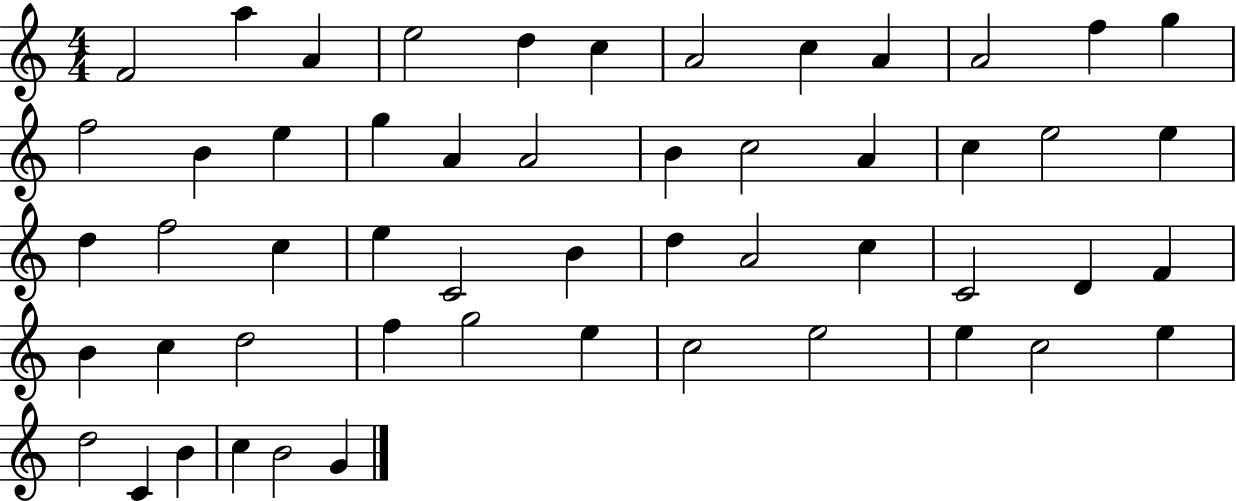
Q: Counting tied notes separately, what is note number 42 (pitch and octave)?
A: E5